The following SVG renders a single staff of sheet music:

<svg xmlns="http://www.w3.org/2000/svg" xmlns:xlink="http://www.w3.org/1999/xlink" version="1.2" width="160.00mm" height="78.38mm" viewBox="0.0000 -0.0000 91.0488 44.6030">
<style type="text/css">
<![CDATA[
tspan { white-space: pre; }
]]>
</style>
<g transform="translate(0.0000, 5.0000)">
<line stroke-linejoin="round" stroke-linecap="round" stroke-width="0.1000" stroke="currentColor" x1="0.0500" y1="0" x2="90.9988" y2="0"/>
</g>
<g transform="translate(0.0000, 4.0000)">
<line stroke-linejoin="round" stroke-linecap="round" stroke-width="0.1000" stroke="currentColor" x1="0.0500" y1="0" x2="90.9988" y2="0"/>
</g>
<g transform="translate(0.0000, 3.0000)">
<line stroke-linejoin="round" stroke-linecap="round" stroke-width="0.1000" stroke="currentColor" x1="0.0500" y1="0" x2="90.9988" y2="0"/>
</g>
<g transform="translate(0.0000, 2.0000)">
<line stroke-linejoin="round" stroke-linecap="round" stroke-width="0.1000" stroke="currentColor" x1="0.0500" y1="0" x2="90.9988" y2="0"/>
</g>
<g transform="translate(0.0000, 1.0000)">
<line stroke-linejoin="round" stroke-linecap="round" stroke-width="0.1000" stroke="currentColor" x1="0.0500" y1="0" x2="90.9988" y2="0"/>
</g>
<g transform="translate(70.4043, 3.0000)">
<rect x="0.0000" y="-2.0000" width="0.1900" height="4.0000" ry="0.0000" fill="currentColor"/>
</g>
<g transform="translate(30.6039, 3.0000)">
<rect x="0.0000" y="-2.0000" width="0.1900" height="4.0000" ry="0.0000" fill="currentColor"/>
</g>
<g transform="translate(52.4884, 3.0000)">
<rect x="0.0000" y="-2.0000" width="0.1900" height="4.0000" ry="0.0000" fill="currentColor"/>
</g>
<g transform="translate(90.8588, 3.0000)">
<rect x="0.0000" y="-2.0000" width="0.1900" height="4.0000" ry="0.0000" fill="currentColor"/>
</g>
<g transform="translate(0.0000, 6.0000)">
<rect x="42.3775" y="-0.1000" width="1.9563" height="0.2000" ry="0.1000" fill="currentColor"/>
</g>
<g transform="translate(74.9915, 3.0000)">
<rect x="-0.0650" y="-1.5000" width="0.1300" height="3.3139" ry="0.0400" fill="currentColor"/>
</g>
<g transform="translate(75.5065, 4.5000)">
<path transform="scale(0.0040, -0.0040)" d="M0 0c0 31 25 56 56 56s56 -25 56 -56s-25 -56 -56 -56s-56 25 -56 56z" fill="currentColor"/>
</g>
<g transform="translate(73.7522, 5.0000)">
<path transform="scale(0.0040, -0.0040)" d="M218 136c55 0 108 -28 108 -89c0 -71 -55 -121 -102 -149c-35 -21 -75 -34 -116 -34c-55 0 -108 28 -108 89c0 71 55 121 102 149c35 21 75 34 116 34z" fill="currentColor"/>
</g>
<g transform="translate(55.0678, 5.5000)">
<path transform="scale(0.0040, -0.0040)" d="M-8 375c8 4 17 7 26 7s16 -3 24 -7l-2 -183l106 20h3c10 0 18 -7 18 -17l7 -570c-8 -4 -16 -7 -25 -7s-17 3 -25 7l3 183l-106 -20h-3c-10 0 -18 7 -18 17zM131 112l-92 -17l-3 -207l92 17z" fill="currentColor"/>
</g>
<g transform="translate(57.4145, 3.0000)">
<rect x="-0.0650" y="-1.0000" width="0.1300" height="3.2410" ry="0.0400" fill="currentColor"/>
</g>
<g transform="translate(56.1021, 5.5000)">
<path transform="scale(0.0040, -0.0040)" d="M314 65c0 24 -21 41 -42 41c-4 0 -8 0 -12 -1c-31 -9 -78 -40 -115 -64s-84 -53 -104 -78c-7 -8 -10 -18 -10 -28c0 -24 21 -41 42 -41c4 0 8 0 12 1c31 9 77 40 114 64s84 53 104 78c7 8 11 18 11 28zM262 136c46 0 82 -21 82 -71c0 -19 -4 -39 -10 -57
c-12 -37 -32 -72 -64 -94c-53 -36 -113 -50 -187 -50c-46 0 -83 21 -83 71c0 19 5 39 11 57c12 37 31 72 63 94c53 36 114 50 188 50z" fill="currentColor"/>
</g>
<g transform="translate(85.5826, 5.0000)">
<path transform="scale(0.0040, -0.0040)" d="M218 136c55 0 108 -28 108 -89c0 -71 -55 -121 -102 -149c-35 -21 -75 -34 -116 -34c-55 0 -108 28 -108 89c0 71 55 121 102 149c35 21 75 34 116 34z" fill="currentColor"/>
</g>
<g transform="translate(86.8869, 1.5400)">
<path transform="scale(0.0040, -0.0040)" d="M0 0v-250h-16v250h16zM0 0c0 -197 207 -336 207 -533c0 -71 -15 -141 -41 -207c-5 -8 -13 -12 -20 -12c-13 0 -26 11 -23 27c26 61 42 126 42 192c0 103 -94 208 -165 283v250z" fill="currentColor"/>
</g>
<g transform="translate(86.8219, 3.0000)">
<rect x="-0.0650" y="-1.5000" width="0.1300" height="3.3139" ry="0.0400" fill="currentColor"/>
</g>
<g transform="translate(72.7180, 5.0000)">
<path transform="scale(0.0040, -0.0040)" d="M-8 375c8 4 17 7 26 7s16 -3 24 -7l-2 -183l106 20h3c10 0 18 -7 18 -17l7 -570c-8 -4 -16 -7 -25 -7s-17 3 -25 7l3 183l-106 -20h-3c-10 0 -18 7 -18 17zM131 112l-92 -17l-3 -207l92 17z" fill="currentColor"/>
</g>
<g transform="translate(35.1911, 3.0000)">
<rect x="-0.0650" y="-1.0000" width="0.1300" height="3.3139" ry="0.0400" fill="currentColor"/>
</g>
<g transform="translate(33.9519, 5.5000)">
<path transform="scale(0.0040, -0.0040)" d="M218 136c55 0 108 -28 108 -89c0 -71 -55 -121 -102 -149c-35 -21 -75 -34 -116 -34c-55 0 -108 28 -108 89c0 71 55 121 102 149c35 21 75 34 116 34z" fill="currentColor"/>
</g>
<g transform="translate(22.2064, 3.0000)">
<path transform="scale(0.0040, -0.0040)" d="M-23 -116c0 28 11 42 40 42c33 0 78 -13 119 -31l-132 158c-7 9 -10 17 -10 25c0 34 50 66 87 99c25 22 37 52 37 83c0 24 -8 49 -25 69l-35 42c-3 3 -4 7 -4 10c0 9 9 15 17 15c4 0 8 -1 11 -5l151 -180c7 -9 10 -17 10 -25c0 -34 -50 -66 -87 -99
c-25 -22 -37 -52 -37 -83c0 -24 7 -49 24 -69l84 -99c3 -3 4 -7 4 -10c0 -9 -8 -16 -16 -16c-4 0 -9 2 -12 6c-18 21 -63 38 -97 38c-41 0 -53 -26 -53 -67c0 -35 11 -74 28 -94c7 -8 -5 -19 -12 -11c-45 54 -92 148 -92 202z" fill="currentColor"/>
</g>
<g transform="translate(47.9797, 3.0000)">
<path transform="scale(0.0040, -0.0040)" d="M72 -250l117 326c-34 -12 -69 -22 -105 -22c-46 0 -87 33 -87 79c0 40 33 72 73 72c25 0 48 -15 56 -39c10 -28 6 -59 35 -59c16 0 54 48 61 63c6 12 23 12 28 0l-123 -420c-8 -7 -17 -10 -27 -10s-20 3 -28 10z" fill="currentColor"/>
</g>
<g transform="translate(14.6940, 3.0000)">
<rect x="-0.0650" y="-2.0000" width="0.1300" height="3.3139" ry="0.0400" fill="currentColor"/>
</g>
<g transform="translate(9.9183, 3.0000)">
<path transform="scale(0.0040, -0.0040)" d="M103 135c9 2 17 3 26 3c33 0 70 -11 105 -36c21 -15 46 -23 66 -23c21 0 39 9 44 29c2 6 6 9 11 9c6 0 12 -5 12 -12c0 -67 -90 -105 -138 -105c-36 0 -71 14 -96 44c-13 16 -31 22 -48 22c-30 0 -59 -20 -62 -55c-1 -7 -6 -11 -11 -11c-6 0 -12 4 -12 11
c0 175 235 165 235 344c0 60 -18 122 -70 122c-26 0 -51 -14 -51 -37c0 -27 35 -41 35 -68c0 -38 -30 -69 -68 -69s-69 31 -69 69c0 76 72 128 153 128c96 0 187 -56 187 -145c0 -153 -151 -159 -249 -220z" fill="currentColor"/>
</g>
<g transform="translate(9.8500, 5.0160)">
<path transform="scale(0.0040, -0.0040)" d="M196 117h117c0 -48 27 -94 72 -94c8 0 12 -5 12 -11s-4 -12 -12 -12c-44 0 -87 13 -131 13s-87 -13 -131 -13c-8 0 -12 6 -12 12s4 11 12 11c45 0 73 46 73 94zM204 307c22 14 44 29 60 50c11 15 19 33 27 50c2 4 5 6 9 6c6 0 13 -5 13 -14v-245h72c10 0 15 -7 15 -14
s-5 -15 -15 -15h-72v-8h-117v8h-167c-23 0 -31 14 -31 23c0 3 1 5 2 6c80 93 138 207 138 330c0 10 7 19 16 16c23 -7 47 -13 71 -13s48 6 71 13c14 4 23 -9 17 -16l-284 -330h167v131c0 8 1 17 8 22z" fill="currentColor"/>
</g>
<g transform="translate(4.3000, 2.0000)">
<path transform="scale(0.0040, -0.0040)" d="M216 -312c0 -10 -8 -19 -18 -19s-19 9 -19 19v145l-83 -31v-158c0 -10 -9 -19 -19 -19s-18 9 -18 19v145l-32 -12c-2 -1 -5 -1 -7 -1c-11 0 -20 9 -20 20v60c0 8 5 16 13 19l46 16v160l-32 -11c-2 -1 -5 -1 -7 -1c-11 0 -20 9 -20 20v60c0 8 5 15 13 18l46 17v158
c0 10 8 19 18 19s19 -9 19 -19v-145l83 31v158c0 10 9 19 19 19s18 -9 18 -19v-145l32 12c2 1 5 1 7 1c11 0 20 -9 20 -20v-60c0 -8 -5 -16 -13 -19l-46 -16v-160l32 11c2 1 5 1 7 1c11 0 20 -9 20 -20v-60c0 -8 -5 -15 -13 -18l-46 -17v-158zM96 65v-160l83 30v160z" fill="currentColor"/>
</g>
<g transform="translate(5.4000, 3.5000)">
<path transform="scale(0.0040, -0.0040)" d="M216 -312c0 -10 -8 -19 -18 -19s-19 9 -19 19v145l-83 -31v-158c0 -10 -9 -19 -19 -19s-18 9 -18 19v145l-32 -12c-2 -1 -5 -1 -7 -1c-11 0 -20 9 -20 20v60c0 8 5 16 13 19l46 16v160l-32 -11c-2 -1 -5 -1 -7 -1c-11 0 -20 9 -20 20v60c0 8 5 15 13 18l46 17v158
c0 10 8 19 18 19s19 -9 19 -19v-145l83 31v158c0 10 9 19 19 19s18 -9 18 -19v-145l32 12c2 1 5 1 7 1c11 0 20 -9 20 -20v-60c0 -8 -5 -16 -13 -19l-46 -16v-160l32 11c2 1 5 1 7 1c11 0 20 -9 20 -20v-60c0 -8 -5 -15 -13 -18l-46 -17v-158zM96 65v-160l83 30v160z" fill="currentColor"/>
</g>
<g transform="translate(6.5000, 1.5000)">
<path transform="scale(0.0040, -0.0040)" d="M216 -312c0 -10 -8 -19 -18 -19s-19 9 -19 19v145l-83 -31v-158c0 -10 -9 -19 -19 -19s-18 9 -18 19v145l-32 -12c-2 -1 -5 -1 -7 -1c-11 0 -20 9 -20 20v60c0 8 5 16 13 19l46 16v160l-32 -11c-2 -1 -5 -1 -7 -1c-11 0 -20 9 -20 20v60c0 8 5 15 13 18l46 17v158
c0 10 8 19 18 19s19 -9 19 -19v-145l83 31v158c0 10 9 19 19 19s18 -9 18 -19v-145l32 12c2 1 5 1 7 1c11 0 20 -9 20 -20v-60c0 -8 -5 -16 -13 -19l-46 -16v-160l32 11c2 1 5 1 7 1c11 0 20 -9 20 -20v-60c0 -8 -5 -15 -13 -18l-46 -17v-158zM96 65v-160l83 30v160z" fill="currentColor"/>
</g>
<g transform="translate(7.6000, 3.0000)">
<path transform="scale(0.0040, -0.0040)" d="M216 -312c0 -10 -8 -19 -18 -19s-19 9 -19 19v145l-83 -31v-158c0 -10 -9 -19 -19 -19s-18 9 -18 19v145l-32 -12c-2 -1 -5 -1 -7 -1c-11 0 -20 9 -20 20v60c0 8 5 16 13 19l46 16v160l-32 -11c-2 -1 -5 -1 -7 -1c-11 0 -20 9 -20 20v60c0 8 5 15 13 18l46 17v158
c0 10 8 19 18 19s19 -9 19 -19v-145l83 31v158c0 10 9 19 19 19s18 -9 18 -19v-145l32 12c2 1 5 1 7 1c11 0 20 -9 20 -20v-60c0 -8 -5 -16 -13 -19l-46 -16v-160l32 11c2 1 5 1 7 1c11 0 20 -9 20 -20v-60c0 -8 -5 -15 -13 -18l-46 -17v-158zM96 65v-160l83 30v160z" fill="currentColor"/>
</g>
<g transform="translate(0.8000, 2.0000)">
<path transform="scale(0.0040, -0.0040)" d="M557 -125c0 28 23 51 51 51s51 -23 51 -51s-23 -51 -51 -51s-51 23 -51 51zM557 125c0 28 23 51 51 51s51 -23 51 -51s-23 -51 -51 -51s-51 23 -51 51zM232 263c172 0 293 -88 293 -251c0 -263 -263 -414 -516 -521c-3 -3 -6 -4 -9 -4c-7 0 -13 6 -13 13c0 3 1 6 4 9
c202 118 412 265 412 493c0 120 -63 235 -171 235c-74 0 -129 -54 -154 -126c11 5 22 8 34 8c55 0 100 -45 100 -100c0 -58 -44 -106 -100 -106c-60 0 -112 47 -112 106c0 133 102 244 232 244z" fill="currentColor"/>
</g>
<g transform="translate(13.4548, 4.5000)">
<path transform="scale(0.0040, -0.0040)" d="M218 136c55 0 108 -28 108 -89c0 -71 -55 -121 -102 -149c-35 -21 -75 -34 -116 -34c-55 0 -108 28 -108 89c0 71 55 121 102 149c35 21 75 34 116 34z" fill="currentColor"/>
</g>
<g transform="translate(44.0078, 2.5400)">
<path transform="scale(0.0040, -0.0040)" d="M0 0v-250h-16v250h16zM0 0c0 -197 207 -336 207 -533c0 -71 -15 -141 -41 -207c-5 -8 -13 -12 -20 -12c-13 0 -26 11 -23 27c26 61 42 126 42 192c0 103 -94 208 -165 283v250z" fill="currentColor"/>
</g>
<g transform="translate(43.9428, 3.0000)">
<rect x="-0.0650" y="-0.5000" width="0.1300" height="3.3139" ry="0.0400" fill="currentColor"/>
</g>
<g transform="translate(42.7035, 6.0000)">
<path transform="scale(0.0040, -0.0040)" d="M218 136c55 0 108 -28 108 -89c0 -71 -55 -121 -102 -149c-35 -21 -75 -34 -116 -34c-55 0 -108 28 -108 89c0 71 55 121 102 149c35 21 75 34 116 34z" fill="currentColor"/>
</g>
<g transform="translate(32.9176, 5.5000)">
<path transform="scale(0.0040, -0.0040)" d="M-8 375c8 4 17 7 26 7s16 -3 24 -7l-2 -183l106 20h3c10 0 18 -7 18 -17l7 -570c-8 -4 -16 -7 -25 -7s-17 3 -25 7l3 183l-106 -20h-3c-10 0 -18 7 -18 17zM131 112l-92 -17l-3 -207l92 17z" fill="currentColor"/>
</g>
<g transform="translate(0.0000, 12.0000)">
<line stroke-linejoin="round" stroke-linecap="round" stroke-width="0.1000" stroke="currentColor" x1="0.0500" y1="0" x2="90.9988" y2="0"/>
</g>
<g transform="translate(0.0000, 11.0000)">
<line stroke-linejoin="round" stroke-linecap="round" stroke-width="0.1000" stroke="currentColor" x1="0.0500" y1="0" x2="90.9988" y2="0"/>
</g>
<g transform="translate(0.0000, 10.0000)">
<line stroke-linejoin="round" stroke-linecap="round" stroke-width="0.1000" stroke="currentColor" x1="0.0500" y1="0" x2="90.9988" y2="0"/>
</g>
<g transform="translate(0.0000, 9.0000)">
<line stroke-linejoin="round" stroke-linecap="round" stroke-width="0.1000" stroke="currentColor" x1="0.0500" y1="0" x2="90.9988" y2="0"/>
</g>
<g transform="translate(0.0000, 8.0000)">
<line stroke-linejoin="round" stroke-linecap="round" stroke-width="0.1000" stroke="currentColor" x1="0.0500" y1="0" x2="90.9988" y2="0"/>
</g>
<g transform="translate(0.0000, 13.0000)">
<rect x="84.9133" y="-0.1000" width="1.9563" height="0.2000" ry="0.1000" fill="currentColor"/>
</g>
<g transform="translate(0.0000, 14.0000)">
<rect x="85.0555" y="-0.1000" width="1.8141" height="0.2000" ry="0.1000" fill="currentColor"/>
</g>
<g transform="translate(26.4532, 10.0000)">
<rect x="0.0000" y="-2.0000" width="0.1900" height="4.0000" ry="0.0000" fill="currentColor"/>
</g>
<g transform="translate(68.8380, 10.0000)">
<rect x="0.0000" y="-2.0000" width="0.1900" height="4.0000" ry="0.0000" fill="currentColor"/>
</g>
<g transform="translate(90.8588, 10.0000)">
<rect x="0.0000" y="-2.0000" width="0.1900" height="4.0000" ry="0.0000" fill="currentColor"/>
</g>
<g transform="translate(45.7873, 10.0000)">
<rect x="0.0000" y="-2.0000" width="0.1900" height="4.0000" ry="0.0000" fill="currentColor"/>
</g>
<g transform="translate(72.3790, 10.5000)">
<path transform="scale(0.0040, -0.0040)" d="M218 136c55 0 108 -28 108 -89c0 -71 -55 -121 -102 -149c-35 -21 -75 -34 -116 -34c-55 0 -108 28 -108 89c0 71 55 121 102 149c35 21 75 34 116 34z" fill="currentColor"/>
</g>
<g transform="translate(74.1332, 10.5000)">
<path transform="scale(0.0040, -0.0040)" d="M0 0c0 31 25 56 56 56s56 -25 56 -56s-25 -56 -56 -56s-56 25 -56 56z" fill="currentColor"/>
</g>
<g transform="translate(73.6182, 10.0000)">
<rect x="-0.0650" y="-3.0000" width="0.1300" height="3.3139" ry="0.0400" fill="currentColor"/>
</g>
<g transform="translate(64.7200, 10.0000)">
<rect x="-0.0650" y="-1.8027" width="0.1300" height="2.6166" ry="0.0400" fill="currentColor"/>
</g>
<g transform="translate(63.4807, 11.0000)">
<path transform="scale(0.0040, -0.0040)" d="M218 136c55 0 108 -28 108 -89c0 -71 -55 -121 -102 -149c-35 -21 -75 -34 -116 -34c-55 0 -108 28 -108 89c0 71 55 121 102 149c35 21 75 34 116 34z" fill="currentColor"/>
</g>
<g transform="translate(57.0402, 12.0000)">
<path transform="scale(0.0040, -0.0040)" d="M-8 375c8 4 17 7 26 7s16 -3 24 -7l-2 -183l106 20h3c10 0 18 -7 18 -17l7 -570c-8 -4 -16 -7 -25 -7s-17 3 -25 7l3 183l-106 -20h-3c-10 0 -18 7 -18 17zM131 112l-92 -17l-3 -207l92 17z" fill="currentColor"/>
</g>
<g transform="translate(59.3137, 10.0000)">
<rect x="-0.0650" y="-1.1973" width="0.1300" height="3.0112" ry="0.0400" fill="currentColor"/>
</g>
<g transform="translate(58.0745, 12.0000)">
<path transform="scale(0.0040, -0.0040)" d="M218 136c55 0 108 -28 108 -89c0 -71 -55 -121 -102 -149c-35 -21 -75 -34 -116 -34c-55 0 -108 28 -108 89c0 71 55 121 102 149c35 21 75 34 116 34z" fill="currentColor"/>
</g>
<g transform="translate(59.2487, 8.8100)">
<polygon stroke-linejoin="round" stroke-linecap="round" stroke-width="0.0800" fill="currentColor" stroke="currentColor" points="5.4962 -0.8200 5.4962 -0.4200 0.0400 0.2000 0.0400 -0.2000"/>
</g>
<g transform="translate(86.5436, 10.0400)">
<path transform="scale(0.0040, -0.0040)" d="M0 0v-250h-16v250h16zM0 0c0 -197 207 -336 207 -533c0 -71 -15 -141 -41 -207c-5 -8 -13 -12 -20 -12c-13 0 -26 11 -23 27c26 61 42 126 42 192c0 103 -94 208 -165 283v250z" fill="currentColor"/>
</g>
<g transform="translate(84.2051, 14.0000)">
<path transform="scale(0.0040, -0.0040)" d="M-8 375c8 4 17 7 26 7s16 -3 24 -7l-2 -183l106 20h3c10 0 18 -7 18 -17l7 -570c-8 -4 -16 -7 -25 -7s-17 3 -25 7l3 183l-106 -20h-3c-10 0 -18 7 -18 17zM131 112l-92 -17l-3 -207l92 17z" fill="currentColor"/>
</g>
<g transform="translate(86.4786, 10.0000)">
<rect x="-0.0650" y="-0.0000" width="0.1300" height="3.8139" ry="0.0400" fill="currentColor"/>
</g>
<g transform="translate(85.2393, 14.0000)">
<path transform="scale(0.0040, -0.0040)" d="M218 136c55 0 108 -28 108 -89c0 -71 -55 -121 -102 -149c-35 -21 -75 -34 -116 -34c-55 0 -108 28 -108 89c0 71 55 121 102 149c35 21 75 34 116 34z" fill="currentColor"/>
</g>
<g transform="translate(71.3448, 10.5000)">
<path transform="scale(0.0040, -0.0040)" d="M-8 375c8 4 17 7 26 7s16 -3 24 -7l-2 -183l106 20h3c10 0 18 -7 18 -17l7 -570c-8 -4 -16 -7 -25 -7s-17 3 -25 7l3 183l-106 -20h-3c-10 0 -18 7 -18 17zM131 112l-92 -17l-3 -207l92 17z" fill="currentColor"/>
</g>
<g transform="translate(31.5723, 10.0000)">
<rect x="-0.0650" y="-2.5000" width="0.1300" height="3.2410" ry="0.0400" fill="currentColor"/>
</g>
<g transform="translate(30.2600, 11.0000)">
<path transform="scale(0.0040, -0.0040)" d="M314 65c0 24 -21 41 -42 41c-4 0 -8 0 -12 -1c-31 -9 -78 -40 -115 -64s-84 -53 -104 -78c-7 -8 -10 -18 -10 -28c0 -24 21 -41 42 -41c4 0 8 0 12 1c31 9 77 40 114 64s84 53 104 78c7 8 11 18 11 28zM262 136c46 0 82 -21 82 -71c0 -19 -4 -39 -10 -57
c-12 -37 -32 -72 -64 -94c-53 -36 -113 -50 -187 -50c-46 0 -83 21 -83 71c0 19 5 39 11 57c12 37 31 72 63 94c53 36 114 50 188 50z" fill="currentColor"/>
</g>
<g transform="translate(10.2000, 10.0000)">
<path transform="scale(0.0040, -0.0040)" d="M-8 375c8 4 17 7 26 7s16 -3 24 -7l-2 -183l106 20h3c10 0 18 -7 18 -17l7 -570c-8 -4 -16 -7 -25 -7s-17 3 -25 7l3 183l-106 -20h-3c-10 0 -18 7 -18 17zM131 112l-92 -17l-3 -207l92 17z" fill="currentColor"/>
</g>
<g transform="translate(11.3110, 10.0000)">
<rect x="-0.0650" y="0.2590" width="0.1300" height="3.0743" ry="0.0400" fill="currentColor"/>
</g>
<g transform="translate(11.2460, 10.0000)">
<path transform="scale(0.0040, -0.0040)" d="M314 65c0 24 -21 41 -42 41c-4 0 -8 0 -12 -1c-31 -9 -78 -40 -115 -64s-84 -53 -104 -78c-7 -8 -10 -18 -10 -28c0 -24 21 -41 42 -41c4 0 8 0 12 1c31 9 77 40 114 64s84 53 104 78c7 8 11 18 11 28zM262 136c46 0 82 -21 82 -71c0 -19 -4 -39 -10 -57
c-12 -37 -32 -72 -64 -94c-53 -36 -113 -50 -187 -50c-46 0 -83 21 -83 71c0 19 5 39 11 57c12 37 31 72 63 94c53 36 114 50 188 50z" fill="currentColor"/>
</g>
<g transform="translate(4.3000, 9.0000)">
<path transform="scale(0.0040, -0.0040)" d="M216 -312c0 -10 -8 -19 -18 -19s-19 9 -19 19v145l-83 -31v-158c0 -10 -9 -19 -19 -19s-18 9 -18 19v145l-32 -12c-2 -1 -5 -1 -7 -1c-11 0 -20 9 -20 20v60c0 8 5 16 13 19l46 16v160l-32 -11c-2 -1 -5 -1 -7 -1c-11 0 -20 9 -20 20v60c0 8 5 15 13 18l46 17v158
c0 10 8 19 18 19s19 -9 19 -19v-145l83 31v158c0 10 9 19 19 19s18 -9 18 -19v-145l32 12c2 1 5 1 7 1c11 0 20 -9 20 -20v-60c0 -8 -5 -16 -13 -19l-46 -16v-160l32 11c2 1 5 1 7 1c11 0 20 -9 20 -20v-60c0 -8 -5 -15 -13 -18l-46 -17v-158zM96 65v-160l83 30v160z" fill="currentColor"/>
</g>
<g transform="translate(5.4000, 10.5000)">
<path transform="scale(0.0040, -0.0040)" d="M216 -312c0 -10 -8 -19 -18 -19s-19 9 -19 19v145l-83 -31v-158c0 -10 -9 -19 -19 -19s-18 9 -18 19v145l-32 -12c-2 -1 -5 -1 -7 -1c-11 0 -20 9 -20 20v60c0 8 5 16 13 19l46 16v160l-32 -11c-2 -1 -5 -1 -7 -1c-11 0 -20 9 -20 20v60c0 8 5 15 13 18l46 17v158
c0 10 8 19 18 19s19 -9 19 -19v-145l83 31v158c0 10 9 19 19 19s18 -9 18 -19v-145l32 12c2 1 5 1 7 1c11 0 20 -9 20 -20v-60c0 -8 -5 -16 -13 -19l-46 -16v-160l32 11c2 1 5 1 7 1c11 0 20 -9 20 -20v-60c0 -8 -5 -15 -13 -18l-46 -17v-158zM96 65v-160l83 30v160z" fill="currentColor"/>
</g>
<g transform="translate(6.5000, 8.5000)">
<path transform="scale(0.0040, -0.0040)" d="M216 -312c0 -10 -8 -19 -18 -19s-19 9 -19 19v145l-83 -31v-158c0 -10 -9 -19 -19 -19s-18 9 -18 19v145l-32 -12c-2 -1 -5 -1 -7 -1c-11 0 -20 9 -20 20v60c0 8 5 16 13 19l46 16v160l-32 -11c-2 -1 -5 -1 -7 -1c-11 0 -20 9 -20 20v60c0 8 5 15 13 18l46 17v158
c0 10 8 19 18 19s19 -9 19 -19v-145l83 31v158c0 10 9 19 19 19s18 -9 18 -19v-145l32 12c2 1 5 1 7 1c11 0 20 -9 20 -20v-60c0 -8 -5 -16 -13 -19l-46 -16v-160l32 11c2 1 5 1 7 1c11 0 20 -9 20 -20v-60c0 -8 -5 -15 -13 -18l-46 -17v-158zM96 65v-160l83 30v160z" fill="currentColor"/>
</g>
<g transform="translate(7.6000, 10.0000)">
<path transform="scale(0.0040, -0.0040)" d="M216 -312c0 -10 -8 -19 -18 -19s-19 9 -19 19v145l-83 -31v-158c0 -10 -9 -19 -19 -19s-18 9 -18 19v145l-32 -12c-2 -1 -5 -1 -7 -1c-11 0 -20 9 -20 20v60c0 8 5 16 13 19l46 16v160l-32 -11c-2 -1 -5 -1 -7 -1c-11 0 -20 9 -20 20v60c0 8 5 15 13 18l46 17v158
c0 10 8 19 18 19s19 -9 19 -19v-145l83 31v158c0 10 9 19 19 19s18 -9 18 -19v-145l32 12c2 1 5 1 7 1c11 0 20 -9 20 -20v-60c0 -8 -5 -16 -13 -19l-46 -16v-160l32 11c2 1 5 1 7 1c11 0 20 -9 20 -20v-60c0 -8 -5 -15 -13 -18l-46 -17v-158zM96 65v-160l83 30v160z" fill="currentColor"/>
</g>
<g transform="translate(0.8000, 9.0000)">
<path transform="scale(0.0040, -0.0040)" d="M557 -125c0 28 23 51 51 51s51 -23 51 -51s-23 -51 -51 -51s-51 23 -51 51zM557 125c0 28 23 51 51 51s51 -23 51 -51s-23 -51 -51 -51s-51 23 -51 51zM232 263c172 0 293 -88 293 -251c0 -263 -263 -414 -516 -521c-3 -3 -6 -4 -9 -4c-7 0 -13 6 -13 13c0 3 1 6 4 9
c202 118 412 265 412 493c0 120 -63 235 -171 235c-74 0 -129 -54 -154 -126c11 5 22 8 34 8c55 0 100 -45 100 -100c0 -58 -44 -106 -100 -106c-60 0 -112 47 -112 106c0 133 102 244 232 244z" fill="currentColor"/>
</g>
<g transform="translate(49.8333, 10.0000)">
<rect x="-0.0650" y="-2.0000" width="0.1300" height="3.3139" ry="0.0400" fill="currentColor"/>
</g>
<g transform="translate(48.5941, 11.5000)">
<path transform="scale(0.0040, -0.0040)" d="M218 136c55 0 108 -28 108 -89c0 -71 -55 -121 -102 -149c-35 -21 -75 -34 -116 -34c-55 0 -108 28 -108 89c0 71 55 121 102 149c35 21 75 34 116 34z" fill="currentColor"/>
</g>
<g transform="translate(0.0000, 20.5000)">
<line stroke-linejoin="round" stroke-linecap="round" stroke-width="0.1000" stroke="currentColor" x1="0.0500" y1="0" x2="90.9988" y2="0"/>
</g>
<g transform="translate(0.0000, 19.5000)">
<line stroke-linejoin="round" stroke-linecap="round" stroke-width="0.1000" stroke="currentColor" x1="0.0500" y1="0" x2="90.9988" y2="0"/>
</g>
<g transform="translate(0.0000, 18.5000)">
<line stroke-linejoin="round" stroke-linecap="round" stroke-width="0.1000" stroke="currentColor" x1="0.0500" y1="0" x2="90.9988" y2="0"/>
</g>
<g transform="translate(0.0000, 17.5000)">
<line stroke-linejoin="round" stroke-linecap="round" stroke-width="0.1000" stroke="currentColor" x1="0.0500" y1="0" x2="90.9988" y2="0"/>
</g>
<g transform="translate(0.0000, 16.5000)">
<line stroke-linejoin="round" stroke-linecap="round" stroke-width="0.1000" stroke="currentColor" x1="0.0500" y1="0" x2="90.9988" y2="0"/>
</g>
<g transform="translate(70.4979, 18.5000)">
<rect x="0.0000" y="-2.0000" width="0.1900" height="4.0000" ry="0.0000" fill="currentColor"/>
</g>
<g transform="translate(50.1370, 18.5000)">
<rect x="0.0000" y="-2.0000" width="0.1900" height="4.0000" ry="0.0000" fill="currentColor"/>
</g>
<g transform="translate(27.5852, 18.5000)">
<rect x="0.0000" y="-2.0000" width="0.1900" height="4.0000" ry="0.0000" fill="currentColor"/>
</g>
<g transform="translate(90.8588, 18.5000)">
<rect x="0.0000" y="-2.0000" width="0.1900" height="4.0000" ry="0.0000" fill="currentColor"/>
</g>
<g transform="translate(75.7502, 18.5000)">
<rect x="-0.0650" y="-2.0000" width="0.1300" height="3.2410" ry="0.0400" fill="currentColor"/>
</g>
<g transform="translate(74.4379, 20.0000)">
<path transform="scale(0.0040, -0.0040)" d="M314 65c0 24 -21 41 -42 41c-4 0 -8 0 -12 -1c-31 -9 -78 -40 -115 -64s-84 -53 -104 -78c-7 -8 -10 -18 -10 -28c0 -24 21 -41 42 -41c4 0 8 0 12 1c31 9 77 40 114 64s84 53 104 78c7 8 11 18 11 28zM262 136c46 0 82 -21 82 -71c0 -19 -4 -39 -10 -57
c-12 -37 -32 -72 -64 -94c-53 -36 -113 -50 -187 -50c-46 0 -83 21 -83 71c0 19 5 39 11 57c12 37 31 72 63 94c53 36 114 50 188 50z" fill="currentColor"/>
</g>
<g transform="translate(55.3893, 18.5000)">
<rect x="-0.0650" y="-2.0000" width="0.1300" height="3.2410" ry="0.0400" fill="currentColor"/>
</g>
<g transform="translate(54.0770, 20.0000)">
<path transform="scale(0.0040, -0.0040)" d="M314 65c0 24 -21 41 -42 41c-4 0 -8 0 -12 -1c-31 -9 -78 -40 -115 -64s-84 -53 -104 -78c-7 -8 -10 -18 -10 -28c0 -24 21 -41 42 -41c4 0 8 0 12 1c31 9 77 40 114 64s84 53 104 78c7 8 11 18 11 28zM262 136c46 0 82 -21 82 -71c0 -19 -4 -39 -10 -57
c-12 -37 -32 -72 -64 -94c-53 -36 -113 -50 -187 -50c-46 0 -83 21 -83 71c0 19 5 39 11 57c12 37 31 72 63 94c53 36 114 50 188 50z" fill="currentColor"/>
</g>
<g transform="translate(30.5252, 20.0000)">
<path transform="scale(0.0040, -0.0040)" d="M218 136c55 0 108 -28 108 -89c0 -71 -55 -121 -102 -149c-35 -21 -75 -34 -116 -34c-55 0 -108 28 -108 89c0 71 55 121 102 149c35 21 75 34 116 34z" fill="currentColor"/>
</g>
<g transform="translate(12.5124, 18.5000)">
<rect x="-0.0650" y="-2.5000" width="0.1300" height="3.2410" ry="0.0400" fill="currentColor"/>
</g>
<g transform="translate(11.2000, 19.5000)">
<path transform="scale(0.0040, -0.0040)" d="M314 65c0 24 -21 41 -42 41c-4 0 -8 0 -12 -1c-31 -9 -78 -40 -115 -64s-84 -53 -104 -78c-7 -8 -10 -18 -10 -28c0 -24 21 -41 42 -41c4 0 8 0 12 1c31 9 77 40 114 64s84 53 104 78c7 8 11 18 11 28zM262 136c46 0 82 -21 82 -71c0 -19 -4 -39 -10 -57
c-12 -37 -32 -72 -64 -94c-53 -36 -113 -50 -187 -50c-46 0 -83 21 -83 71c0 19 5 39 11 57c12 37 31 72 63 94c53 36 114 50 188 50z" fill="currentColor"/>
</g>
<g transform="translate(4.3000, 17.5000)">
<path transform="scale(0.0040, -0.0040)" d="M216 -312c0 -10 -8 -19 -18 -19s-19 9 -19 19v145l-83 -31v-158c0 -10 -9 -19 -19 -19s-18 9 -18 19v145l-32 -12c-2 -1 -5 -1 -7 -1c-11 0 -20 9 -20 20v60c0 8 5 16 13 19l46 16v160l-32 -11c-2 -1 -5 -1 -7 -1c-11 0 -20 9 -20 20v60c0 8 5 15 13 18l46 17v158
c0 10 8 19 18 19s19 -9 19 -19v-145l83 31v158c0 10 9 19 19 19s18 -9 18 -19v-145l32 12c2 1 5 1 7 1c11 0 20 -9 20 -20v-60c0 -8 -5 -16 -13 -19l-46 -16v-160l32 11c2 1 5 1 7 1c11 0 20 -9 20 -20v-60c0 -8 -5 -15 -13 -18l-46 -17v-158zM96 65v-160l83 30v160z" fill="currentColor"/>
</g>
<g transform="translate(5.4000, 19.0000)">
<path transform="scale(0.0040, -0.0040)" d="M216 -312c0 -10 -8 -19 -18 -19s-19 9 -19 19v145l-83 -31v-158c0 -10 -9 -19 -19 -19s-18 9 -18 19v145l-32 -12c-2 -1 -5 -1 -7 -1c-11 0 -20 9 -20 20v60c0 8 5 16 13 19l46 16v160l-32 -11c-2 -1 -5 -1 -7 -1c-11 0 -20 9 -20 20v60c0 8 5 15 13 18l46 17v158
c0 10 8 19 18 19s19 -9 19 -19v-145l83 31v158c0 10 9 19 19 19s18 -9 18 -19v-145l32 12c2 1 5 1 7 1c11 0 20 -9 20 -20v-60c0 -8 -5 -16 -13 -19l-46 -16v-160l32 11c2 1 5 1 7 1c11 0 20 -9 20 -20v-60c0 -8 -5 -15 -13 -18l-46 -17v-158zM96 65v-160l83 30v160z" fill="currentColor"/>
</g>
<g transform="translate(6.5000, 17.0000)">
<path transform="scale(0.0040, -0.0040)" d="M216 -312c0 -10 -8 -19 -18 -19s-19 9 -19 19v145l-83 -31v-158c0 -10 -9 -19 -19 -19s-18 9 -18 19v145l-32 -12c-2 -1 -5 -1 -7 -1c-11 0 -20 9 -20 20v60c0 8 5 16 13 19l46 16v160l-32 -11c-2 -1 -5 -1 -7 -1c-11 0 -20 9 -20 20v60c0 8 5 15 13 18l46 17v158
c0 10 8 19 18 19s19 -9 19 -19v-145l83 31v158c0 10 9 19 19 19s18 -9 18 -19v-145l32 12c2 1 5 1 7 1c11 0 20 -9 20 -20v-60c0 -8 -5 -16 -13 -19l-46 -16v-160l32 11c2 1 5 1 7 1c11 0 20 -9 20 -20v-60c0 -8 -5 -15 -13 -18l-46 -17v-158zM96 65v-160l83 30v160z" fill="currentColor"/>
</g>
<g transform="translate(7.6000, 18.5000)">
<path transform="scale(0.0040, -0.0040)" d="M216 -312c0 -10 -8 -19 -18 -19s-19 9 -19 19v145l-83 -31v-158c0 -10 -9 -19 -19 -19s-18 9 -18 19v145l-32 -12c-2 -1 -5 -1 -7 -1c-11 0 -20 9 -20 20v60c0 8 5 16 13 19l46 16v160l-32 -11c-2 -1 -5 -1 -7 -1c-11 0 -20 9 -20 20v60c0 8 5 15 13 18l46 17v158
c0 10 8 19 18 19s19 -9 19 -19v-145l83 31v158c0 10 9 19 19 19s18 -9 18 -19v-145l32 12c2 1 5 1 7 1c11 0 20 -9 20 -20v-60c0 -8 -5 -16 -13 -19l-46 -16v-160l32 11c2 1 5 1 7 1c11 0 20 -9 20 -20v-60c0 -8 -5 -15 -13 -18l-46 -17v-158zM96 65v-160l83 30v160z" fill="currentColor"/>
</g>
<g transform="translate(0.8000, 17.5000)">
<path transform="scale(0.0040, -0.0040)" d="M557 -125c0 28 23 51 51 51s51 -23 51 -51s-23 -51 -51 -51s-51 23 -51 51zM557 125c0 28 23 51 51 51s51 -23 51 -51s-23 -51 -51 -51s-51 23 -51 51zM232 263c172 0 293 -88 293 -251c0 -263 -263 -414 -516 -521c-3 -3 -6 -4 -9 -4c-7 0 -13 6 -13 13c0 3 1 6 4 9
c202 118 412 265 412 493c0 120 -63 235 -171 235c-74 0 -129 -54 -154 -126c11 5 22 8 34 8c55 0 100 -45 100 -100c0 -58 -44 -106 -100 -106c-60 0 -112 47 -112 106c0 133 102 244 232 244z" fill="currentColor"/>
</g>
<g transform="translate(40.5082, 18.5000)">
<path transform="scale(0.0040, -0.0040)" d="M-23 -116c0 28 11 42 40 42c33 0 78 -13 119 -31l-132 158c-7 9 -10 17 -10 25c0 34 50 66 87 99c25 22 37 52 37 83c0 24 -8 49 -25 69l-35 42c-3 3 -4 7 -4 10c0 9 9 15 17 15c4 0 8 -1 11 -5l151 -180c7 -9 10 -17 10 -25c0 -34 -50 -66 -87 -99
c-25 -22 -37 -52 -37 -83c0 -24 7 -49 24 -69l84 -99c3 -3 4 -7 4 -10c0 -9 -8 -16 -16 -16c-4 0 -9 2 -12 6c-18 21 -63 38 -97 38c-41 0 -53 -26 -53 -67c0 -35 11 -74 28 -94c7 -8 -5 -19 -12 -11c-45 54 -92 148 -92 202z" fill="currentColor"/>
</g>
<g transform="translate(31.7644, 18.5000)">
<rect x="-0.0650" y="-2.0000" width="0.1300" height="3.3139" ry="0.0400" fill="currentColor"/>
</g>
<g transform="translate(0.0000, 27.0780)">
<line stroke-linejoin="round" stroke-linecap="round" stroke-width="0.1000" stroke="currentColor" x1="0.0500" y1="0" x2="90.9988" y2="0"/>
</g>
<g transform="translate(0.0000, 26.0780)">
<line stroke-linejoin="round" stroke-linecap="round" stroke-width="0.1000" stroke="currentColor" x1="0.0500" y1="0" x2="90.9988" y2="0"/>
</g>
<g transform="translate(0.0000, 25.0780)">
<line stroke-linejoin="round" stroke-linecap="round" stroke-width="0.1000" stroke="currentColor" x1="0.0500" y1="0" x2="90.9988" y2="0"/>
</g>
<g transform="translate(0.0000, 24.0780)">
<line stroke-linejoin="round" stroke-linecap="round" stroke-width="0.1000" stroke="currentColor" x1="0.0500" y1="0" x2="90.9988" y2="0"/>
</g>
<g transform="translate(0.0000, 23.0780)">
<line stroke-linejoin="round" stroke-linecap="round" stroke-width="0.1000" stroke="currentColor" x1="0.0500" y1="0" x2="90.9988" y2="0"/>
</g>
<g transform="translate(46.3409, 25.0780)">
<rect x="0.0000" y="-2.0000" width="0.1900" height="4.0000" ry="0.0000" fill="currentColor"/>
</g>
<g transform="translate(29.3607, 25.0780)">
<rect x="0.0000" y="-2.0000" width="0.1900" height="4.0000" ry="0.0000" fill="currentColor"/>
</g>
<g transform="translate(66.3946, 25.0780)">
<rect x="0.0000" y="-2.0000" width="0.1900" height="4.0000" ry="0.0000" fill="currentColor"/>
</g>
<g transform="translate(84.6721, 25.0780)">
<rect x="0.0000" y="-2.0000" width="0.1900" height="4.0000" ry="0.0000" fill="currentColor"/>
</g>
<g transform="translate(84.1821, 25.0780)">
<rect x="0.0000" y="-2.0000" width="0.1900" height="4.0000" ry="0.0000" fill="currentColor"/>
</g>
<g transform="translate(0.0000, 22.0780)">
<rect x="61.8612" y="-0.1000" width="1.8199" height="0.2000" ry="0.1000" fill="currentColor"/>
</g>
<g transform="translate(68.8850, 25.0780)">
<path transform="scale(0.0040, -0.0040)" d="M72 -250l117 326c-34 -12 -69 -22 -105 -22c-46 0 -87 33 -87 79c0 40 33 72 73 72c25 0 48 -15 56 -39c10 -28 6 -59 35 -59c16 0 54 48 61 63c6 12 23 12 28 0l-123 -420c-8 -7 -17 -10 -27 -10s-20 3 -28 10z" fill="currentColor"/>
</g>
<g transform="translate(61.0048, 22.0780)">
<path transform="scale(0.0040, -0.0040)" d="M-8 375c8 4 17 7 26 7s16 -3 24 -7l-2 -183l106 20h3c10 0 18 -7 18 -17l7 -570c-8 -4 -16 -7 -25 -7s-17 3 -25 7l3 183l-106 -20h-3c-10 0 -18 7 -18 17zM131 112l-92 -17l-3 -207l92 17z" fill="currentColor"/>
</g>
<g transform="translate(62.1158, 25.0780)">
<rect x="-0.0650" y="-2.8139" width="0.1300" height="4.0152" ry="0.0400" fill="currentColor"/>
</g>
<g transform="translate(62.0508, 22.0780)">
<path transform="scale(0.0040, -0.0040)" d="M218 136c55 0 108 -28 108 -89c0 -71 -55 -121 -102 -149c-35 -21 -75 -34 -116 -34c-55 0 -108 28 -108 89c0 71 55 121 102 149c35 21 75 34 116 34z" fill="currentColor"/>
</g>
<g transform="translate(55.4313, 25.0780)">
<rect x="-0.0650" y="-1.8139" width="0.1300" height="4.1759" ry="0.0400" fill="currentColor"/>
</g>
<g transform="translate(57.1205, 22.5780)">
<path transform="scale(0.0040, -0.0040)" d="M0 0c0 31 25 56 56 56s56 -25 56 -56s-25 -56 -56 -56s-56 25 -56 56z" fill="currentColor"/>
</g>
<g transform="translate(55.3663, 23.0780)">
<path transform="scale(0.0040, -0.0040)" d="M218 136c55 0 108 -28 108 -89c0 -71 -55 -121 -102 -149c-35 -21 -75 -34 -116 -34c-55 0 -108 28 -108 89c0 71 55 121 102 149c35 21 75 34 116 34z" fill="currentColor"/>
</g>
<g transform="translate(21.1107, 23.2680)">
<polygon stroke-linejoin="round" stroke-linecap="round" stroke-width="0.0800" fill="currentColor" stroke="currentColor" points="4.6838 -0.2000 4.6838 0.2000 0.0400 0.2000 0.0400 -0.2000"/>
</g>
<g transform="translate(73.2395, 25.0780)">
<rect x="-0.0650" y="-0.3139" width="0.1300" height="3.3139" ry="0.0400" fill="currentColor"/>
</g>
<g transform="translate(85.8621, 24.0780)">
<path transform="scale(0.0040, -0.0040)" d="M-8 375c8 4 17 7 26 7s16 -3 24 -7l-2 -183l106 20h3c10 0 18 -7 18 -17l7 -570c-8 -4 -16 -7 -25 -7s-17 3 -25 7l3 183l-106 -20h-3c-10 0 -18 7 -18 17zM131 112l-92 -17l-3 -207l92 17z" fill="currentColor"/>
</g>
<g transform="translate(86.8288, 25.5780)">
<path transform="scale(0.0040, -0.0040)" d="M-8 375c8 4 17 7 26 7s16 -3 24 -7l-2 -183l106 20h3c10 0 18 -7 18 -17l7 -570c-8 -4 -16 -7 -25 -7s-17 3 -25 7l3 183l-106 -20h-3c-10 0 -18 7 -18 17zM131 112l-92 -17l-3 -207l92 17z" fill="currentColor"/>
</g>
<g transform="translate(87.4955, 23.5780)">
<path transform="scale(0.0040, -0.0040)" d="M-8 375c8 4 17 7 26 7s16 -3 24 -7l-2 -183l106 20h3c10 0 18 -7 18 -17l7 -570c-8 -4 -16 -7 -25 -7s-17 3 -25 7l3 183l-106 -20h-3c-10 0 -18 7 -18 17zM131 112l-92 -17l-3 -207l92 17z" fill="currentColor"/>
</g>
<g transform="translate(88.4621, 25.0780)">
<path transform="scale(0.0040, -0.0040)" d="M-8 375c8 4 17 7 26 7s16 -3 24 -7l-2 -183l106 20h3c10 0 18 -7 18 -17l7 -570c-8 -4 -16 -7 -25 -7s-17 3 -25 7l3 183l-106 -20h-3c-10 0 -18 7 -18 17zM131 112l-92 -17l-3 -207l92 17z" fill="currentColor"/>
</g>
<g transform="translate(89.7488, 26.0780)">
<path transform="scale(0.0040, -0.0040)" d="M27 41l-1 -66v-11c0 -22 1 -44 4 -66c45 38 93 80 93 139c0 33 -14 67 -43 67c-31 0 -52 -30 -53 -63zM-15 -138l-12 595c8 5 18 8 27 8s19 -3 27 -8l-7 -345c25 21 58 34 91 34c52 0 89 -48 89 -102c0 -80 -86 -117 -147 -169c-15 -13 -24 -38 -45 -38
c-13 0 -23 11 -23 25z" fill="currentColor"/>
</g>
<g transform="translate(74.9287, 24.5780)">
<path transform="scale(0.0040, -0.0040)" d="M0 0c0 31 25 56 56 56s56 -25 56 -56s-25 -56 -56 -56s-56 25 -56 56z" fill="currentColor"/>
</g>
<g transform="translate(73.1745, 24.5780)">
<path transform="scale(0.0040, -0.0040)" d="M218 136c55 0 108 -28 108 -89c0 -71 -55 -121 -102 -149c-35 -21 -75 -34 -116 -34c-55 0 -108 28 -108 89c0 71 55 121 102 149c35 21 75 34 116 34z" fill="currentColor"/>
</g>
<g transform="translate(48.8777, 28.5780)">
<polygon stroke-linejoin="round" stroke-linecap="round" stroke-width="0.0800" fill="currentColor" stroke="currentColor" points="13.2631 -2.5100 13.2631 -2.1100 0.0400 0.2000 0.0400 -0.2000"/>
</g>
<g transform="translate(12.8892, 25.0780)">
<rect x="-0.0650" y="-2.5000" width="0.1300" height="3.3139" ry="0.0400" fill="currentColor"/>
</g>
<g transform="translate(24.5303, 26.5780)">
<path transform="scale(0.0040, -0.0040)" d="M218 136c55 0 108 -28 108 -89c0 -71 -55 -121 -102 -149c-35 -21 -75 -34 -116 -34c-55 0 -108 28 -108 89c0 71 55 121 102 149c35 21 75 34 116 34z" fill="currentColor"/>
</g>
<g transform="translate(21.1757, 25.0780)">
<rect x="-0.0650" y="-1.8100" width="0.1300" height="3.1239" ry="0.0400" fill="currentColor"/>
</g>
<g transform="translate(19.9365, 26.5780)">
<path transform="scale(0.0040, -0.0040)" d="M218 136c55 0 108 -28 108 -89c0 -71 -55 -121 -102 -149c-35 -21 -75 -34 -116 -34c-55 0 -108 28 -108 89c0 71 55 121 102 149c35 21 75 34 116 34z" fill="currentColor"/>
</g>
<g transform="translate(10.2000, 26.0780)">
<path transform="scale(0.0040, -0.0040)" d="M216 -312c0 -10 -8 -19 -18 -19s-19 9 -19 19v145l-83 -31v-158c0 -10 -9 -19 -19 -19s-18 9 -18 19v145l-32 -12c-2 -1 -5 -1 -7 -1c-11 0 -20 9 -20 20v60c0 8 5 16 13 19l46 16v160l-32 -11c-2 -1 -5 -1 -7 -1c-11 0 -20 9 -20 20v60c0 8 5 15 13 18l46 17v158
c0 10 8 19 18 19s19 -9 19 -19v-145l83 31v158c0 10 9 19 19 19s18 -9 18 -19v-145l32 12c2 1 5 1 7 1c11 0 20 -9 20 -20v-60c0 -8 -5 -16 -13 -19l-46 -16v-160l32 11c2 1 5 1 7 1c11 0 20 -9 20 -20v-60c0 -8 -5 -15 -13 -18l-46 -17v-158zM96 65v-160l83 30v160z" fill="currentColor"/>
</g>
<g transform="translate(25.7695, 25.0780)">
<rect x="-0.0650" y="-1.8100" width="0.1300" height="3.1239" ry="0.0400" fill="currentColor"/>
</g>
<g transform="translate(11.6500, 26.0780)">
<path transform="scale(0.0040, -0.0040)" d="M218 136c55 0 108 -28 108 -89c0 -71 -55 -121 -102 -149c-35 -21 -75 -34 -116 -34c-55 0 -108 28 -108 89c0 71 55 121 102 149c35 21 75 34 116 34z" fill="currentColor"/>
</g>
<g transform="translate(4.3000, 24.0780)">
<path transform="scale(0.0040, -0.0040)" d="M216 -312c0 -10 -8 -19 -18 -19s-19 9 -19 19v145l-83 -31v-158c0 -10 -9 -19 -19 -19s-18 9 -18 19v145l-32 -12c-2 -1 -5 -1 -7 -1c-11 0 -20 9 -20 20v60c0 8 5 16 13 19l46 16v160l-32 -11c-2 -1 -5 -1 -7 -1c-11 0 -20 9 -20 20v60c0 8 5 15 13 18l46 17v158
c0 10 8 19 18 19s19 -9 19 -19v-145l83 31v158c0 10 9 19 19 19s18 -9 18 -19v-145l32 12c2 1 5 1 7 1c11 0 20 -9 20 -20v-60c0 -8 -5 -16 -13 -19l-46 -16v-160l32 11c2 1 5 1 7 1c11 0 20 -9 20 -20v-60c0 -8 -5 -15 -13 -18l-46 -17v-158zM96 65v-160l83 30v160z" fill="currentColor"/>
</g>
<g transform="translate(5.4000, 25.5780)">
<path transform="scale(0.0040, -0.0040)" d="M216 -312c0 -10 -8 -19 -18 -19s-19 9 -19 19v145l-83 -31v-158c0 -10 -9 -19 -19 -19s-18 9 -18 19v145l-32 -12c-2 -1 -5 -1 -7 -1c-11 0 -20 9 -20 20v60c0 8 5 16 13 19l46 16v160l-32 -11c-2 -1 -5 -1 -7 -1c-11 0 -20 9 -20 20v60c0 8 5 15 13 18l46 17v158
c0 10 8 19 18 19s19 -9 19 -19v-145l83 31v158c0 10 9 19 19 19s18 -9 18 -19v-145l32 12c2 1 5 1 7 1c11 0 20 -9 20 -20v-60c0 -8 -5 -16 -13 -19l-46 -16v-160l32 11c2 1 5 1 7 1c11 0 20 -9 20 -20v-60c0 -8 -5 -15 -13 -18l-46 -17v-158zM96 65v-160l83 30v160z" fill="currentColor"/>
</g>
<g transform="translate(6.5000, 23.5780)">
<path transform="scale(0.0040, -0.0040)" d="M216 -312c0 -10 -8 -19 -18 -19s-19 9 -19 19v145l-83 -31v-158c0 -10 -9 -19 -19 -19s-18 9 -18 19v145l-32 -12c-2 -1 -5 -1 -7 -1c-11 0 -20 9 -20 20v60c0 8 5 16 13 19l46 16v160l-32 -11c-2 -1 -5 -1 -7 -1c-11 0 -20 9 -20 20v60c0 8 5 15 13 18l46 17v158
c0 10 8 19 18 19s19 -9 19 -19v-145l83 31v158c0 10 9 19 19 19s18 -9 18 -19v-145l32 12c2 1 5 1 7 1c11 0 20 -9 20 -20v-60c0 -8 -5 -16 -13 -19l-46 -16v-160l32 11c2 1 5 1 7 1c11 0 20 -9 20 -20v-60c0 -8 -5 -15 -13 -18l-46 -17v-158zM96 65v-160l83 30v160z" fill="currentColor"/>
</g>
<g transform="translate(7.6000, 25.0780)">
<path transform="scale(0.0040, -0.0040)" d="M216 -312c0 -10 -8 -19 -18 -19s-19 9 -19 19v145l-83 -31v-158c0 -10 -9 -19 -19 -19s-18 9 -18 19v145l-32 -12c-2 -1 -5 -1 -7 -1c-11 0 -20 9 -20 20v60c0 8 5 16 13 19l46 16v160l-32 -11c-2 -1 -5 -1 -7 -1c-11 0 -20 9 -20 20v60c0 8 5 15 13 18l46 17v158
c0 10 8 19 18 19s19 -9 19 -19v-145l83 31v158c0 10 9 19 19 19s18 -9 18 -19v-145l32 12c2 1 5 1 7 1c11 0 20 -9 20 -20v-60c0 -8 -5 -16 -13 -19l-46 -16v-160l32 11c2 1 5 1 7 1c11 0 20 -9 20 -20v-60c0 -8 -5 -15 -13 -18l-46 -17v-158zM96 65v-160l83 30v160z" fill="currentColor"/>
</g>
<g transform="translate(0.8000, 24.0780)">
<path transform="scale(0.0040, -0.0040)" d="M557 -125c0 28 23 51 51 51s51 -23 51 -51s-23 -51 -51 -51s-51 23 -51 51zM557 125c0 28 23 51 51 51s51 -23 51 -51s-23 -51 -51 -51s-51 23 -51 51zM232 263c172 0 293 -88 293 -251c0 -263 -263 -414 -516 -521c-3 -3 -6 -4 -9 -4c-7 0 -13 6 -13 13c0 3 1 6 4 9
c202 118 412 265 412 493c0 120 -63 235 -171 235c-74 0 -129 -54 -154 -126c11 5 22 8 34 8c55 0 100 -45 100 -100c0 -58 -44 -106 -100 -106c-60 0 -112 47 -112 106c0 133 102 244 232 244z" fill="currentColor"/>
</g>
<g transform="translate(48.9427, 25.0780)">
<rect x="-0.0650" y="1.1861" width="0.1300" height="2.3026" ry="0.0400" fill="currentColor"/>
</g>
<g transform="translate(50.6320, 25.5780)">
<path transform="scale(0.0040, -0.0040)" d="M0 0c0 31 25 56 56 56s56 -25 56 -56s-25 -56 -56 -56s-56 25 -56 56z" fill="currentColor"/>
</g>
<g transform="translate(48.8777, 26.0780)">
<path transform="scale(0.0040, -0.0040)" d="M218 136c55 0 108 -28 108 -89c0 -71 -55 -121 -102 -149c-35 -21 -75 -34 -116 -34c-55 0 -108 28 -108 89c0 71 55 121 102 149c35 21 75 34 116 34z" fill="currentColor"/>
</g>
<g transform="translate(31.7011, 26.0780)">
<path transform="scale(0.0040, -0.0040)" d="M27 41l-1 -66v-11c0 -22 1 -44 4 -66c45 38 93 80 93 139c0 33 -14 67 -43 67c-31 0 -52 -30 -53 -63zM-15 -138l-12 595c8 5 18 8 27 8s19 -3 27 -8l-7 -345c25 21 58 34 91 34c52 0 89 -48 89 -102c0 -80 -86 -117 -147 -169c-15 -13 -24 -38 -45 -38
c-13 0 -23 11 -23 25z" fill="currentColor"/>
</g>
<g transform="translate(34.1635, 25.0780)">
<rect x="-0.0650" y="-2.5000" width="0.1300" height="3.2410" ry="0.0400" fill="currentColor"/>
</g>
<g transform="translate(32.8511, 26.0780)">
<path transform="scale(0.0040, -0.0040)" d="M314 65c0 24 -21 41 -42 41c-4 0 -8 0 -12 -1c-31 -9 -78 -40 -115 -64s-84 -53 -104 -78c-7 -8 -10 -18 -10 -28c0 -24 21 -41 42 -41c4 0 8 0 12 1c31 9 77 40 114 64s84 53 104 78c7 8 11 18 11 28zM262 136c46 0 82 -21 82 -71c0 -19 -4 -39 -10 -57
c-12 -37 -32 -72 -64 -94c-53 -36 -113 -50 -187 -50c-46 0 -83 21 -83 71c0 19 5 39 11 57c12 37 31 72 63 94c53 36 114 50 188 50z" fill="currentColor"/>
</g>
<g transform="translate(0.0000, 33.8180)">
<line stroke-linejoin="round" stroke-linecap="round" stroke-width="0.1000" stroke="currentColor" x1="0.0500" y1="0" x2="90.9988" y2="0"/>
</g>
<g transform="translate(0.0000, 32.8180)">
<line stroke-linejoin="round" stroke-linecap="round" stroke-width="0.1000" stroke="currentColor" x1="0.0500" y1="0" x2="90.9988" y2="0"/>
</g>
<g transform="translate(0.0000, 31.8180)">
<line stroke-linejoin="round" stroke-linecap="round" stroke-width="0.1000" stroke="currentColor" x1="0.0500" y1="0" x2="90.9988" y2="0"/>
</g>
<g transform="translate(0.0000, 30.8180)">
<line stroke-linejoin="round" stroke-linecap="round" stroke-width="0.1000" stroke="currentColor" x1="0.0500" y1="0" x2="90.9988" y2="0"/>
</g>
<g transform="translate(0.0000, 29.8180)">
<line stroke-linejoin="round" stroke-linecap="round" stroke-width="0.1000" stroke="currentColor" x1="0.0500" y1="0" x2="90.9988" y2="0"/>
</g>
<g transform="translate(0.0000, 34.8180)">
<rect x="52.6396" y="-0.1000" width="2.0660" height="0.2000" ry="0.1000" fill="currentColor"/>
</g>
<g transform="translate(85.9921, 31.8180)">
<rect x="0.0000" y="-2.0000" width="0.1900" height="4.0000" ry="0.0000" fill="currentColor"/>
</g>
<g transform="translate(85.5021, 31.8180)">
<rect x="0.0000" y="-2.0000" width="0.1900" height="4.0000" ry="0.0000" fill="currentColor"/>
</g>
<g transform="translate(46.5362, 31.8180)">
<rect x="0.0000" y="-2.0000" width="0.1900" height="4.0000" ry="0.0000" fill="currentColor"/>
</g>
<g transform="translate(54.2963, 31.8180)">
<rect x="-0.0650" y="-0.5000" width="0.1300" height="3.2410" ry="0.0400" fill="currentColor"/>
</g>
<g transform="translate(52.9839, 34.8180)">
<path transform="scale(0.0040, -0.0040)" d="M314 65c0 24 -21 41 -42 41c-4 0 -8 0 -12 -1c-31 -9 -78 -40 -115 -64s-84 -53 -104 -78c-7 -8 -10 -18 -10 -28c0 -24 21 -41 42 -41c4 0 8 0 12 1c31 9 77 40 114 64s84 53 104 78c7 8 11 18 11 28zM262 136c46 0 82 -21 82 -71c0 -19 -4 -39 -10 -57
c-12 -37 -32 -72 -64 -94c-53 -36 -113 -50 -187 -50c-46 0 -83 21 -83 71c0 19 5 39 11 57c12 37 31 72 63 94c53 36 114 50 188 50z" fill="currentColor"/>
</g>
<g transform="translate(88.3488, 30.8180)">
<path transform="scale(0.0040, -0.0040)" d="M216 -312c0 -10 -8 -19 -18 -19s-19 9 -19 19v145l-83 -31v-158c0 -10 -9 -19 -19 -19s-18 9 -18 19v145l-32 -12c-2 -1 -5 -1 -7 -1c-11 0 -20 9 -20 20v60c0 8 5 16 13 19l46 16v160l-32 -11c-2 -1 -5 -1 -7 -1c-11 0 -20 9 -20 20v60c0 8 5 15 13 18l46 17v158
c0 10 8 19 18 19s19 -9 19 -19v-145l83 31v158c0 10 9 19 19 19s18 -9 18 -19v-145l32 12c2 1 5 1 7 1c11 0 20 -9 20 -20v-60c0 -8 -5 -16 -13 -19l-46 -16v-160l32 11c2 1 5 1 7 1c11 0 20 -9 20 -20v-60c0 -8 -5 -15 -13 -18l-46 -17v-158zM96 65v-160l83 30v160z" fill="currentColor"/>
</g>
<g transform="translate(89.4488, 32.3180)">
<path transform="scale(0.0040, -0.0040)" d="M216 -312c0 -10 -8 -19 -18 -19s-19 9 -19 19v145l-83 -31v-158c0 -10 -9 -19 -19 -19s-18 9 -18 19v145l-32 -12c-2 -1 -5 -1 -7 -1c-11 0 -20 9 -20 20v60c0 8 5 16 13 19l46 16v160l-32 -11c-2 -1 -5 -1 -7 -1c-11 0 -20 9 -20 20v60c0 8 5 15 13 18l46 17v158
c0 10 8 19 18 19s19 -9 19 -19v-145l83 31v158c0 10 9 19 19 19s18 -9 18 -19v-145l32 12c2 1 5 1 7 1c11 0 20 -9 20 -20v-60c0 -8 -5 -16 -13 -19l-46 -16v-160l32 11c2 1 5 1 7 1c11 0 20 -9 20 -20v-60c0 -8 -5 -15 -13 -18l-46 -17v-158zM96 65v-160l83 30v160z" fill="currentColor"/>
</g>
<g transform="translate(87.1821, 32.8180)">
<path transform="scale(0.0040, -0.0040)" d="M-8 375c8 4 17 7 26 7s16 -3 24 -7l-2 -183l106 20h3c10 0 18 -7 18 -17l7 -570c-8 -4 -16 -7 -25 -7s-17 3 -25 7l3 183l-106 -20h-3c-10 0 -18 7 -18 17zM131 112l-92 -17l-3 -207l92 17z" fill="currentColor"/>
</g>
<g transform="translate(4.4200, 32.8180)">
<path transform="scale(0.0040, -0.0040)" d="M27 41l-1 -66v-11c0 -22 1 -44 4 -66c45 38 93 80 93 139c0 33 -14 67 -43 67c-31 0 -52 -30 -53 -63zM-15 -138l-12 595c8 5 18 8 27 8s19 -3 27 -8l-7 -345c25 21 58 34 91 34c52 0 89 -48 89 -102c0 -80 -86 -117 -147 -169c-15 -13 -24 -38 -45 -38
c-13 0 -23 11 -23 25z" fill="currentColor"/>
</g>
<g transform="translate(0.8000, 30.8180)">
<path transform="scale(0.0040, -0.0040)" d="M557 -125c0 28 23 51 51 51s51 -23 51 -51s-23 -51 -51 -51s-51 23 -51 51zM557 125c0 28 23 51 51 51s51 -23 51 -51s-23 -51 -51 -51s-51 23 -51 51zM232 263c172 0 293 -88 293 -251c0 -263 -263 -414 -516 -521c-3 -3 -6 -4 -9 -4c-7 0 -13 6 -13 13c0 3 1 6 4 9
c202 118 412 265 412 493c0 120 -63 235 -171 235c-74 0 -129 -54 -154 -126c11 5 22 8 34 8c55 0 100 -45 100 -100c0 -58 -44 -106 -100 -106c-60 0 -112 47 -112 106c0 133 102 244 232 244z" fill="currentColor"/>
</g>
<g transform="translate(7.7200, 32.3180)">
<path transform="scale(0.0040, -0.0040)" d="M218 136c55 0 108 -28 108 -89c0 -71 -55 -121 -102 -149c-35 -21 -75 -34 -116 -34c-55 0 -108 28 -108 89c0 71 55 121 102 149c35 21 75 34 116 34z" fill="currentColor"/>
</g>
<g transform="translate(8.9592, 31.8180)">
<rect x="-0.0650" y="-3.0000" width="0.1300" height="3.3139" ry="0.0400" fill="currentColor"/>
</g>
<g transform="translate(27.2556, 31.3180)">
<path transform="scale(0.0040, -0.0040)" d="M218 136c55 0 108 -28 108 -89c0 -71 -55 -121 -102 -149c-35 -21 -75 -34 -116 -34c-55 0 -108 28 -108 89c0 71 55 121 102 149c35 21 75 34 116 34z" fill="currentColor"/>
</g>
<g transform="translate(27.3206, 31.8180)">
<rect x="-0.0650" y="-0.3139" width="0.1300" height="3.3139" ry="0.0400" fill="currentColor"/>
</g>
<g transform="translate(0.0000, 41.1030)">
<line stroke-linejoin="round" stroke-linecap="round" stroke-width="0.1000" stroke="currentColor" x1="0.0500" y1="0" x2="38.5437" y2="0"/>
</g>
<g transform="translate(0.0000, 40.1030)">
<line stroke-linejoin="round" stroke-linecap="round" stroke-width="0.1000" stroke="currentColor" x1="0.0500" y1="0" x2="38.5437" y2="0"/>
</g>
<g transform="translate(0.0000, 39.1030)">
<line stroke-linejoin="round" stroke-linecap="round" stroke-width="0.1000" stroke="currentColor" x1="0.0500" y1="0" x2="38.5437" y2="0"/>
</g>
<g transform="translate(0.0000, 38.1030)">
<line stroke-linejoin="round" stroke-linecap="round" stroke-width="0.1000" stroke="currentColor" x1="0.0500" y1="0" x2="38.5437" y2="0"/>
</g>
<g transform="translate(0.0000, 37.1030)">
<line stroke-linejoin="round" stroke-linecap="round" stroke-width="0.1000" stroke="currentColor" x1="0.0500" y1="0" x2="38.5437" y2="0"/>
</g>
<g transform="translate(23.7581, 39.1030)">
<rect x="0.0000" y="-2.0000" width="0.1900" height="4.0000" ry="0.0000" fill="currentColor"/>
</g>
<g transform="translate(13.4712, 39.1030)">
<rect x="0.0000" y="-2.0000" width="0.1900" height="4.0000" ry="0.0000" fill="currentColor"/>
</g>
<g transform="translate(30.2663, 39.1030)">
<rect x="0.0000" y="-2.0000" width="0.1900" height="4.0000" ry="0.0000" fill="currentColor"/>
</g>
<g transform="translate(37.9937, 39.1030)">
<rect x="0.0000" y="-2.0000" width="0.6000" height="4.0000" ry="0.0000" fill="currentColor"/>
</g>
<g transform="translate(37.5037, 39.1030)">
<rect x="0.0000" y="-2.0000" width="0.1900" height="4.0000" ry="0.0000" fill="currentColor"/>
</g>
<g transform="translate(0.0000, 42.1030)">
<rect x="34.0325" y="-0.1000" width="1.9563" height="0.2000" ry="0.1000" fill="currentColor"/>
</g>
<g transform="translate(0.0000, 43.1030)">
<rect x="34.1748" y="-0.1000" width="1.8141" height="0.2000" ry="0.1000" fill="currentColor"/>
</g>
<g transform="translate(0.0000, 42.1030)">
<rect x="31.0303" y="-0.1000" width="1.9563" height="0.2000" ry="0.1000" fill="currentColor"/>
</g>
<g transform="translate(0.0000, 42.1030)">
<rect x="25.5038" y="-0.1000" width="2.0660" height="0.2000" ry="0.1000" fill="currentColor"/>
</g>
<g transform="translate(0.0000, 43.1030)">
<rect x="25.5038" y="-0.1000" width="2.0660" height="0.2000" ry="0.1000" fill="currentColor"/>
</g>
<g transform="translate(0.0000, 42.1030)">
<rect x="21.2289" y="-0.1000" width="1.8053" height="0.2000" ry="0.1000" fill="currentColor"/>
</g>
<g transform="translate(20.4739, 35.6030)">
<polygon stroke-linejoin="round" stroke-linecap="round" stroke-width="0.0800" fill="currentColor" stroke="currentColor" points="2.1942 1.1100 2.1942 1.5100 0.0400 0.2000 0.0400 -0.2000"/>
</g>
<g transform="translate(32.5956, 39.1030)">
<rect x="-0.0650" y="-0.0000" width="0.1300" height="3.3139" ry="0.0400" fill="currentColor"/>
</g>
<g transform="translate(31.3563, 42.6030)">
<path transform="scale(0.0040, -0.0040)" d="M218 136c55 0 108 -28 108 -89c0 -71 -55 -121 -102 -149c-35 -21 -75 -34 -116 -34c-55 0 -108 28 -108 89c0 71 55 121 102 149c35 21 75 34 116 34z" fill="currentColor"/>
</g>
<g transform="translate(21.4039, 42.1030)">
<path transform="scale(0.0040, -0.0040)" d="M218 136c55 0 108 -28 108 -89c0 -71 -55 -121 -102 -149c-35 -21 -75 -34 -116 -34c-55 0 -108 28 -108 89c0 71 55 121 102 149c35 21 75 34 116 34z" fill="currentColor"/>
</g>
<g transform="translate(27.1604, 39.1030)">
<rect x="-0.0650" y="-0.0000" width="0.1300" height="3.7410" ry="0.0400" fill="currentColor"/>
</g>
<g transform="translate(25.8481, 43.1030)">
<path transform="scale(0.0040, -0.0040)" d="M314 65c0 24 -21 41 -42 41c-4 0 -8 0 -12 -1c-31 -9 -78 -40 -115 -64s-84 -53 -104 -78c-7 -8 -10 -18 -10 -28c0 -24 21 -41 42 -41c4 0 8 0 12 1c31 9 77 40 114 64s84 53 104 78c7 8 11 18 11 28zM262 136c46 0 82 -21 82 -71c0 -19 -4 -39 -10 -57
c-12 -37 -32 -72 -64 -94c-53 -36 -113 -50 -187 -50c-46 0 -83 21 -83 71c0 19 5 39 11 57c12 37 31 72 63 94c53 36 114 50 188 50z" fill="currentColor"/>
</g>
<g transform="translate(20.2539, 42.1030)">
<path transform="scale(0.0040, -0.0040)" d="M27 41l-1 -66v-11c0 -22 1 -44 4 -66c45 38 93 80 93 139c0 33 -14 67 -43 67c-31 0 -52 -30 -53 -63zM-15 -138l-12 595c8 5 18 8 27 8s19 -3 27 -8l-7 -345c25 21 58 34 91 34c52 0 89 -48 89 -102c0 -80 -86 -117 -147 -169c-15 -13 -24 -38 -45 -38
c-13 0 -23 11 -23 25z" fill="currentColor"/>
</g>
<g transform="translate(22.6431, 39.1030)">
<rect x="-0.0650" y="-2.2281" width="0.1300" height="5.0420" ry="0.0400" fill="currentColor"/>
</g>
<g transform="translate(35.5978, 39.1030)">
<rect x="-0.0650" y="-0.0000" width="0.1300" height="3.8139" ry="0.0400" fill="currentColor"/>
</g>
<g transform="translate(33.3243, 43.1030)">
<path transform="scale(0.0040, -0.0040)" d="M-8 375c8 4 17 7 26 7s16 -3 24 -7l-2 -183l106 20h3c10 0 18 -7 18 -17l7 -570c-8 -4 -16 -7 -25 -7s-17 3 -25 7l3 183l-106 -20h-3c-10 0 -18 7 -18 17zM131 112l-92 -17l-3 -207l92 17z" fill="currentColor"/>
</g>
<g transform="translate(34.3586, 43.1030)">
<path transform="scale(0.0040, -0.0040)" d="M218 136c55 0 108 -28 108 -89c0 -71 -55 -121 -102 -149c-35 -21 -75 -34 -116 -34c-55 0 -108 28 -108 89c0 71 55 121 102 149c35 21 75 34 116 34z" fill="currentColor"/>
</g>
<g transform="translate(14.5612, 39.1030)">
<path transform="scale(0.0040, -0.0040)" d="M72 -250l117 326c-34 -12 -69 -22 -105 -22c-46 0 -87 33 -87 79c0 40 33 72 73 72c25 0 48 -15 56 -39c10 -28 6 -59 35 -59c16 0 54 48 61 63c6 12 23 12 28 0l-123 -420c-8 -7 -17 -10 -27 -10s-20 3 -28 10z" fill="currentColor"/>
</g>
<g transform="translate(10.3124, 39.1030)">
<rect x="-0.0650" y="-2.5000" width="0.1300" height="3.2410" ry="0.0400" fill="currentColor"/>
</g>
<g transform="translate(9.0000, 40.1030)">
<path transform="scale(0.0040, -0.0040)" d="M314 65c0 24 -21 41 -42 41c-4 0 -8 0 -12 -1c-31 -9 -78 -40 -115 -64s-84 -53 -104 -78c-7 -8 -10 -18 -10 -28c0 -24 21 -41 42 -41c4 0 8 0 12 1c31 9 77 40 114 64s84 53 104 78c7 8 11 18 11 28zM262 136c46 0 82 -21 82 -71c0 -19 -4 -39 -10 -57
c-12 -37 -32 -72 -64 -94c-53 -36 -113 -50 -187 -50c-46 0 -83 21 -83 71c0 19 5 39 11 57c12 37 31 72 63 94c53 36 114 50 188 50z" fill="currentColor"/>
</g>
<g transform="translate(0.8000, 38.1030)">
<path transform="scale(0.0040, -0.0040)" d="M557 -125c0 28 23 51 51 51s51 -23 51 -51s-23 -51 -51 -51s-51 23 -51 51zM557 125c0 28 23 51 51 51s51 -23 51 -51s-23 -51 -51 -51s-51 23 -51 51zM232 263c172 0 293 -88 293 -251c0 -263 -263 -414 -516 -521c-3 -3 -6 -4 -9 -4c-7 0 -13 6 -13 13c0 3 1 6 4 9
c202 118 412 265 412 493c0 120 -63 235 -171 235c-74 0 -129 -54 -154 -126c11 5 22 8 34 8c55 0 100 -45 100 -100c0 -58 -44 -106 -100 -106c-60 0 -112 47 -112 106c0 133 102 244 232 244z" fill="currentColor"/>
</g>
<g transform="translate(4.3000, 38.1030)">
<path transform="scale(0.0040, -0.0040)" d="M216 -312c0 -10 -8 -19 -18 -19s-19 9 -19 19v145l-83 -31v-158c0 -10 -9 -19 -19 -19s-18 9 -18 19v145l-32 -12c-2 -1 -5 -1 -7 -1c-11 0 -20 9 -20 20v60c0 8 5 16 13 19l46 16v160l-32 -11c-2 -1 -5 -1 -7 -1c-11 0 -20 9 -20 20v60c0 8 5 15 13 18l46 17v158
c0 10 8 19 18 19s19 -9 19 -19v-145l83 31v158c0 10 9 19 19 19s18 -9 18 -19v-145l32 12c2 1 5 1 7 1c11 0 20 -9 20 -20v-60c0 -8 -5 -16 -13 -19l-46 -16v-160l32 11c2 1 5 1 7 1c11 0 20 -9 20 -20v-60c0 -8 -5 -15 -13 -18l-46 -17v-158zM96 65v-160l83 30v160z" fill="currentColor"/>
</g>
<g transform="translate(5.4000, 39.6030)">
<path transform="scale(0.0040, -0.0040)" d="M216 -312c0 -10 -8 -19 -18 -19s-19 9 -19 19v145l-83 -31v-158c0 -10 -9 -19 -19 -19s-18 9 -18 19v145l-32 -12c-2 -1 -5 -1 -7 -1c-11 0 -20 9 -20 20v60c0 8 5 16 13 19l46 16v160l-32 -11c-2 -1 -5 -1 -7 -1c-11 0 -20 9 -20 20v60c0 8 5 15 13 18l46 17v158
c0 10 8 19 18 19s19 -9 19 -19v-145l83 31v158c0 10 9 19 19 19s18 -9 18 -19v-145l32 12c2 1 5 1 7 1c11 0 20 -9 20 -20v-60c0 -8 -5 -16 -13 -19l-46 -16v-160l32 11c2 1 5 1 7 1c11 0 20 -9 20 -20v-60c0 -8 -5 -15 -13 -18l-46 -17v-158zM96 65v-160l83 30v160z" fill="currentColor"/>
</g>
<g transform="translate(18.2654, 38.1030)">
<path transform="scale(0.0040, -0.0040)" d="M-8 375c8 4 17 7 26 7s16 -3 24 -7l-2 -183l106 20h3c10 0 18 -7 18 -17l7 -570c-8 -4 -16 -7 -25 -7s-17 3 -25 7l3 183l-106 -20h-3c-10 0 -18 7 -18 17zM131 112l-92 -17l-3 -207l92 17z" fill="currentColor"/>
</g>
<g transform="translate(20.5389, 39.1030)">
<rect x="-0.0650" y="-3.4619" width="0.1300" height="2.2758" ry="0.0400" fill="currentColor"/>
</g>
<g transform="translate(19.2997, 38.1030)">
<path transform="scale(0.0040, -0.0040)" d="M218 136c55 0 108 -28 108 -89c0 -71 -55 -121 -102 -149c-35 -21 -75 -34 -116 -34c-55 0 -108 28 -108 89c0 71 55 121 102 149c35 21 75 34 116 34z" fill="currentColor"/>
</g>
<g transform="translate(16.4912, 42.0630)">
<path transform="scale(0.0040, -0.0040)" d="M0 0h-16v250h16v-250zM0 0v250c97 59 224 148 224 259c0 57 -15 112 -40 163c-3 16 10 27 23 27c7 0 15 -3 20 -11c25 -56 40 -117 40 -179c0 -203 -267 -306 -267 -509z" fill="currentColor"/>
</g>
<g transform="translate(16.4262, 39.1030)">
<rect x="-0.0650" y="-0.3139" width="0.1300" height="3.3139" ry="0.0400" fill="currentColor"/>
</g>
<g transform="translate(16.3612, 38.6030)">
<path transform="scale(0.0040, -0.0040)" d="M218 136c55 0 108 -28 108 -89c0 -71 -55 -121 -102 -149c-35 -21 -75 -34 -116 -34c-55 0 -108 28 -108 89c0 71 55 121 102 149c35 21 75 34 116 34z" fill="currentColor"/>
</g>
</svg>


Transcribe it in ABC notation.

X:1
T:
M:2/4
L:1/8
K:E clef=bass
A,,2 z2 | =F,,2 E,, z | =F,,4 | =G,,3 =G,, |
=D,4 | B,,4 | A,,2 =G,, B,, | =C,3 =C,, |
B,,4 | A,,2 z2 | A,,4 | A,,4 |
^B,,2 A,, A,, | _B,,4 | B,,3/2 A,3/2 =C | z E,3 ||
K:F clef=bass
C,2 E,2 | E,,4 ||
K:Bm clef=bass
B,,4 | z E, =F, _E,, | C,,4 | D,,2 =C,,2 |]